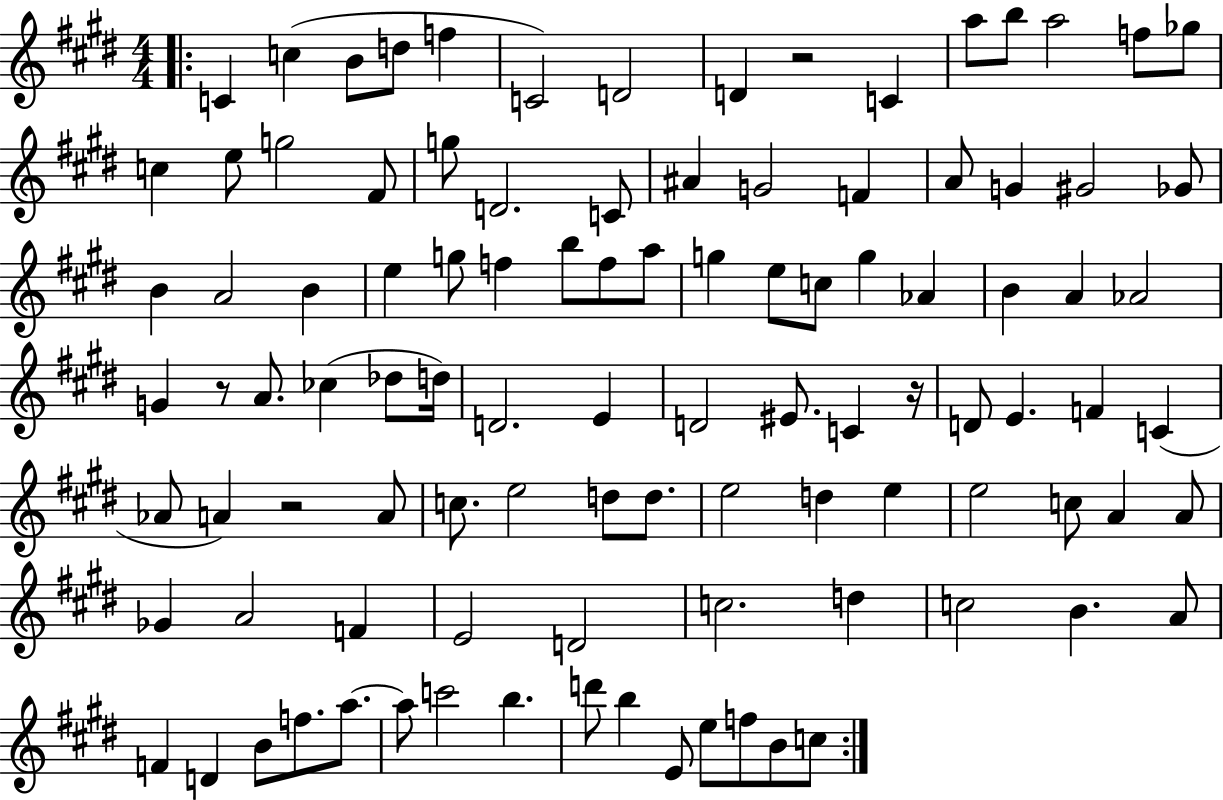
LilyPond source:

{
  \clef treble
  \numericTimeSignature
  \time 4/4
  \key e \major
  \repeat volta 2 { \bar ".|:" c'4 c''4( b'8 d''8 f''4 | c'2) d'2 | d'4 r2 c'4 | a''8 b''8 a''2 f''8 ges''8 | \break c''4 e''8 g''2 fis'8 | g''8 d'2. c'8 | ais'4 g'2 f'4 | a'8 g'4 gis'2 ges'8 | \break b'4 a'2 b'4 | e''4 g''8 f''4 b''8 f''8 a''8 | g''4 e''8 c''8 g''4 aes'4 | b'4 a'4 aes'2 | \break g'4 r8 a'8. ces''4( des''8 d''16) | d'2. e'4 | d'2 eis'8. c'4 r16 | d'8 e'4. f'4 c'4( | \break aes'8 a'4) r2 a'8 | c''8. e''2 d''8 d''8. | e''2 d''4 e''4 | e''2 c''8 a'4 a'8 | \break ges'4 a'2 f'4 | e'2 d'2 | c''2. d''4 | c''2 b'4. a'8 | \break f'4 d'4 b'8 f''8. a''8.~ | a''8 c'''2 b''4. | d'''8 b''4 e'8 e''8 f''8 b'8 c''8 | }
}